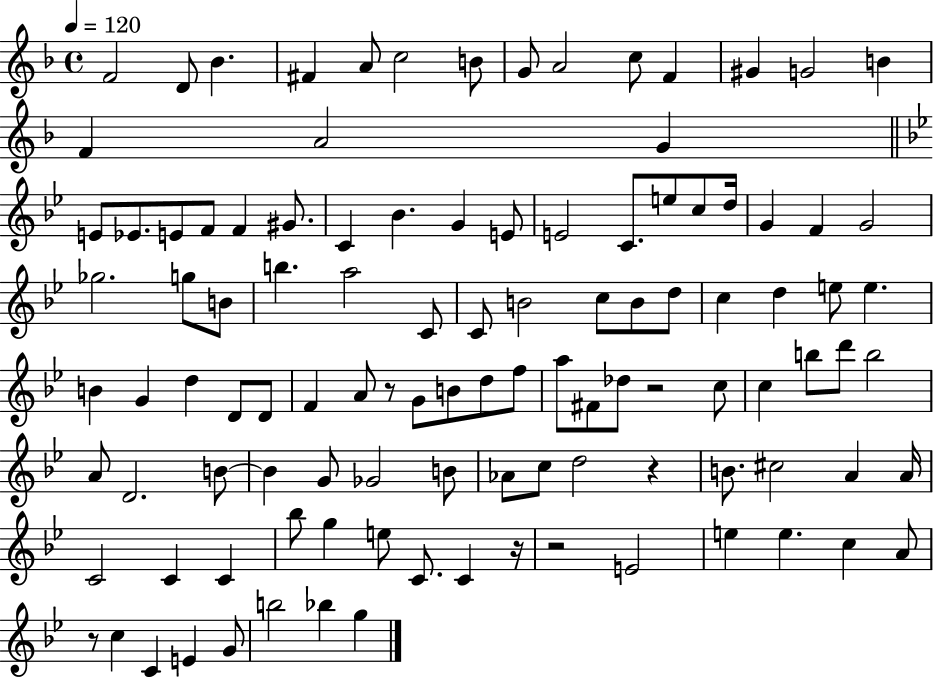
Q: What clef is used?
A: treble